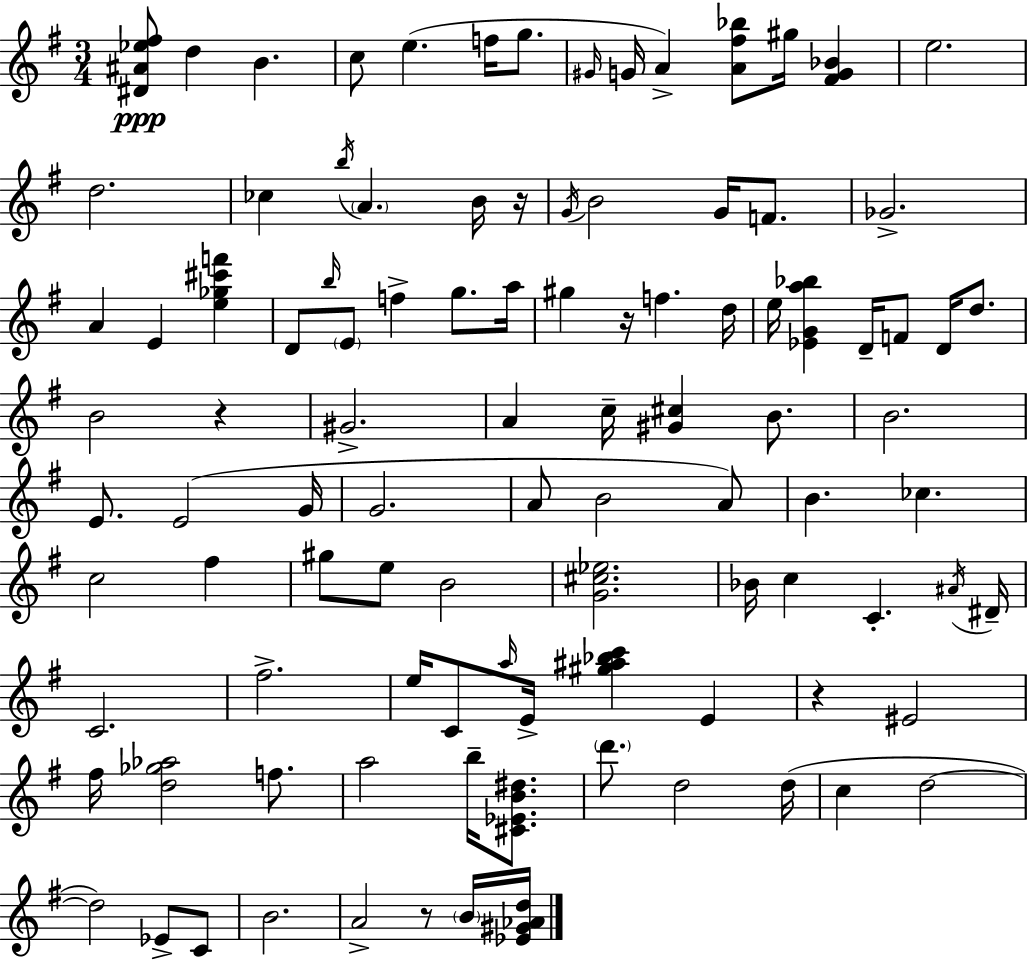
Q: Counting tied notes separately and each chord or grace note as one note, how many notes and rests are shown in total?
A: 101